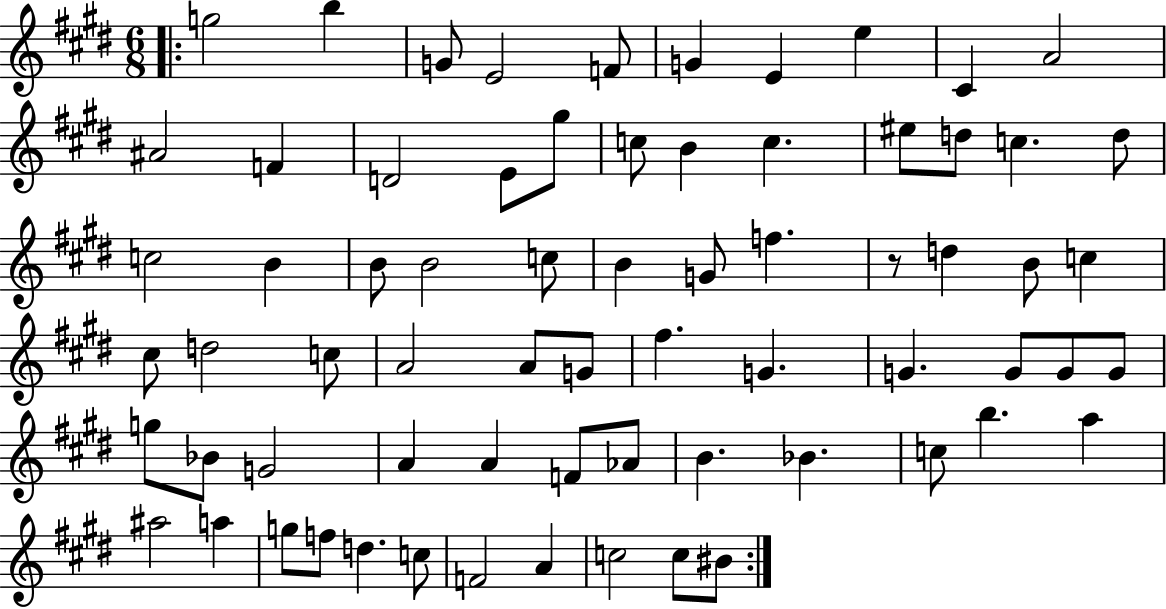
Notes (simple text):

G5/h B5/q G4/e E4/h F4/e G4/q E4/q E5/q C#4/q A4/h A#4/h F4/q D4/h E4/e G#5/e C5/e B4/q C5/q. E#5/e D5/e C5/q. D5/e C5/h B4/q B4/e B4/h C5/e B4/q G4/e F5/q. R/e D5/q B4/e C5/q C#5/e D5/h C5/e A4/h A4/e G4/e F#5/q. G4/q. G4/q. G4/e G4/e G4/e G5/e Bb4/e G4/h A4/q A4/q F4/e Ab4/e B4/q. Bb4/q. C5/e B5/q. A5/q A#5/h A5/q G5/e F5/e D5/q. C5/e F4/h A4/q C5/h C5/e B#4/e